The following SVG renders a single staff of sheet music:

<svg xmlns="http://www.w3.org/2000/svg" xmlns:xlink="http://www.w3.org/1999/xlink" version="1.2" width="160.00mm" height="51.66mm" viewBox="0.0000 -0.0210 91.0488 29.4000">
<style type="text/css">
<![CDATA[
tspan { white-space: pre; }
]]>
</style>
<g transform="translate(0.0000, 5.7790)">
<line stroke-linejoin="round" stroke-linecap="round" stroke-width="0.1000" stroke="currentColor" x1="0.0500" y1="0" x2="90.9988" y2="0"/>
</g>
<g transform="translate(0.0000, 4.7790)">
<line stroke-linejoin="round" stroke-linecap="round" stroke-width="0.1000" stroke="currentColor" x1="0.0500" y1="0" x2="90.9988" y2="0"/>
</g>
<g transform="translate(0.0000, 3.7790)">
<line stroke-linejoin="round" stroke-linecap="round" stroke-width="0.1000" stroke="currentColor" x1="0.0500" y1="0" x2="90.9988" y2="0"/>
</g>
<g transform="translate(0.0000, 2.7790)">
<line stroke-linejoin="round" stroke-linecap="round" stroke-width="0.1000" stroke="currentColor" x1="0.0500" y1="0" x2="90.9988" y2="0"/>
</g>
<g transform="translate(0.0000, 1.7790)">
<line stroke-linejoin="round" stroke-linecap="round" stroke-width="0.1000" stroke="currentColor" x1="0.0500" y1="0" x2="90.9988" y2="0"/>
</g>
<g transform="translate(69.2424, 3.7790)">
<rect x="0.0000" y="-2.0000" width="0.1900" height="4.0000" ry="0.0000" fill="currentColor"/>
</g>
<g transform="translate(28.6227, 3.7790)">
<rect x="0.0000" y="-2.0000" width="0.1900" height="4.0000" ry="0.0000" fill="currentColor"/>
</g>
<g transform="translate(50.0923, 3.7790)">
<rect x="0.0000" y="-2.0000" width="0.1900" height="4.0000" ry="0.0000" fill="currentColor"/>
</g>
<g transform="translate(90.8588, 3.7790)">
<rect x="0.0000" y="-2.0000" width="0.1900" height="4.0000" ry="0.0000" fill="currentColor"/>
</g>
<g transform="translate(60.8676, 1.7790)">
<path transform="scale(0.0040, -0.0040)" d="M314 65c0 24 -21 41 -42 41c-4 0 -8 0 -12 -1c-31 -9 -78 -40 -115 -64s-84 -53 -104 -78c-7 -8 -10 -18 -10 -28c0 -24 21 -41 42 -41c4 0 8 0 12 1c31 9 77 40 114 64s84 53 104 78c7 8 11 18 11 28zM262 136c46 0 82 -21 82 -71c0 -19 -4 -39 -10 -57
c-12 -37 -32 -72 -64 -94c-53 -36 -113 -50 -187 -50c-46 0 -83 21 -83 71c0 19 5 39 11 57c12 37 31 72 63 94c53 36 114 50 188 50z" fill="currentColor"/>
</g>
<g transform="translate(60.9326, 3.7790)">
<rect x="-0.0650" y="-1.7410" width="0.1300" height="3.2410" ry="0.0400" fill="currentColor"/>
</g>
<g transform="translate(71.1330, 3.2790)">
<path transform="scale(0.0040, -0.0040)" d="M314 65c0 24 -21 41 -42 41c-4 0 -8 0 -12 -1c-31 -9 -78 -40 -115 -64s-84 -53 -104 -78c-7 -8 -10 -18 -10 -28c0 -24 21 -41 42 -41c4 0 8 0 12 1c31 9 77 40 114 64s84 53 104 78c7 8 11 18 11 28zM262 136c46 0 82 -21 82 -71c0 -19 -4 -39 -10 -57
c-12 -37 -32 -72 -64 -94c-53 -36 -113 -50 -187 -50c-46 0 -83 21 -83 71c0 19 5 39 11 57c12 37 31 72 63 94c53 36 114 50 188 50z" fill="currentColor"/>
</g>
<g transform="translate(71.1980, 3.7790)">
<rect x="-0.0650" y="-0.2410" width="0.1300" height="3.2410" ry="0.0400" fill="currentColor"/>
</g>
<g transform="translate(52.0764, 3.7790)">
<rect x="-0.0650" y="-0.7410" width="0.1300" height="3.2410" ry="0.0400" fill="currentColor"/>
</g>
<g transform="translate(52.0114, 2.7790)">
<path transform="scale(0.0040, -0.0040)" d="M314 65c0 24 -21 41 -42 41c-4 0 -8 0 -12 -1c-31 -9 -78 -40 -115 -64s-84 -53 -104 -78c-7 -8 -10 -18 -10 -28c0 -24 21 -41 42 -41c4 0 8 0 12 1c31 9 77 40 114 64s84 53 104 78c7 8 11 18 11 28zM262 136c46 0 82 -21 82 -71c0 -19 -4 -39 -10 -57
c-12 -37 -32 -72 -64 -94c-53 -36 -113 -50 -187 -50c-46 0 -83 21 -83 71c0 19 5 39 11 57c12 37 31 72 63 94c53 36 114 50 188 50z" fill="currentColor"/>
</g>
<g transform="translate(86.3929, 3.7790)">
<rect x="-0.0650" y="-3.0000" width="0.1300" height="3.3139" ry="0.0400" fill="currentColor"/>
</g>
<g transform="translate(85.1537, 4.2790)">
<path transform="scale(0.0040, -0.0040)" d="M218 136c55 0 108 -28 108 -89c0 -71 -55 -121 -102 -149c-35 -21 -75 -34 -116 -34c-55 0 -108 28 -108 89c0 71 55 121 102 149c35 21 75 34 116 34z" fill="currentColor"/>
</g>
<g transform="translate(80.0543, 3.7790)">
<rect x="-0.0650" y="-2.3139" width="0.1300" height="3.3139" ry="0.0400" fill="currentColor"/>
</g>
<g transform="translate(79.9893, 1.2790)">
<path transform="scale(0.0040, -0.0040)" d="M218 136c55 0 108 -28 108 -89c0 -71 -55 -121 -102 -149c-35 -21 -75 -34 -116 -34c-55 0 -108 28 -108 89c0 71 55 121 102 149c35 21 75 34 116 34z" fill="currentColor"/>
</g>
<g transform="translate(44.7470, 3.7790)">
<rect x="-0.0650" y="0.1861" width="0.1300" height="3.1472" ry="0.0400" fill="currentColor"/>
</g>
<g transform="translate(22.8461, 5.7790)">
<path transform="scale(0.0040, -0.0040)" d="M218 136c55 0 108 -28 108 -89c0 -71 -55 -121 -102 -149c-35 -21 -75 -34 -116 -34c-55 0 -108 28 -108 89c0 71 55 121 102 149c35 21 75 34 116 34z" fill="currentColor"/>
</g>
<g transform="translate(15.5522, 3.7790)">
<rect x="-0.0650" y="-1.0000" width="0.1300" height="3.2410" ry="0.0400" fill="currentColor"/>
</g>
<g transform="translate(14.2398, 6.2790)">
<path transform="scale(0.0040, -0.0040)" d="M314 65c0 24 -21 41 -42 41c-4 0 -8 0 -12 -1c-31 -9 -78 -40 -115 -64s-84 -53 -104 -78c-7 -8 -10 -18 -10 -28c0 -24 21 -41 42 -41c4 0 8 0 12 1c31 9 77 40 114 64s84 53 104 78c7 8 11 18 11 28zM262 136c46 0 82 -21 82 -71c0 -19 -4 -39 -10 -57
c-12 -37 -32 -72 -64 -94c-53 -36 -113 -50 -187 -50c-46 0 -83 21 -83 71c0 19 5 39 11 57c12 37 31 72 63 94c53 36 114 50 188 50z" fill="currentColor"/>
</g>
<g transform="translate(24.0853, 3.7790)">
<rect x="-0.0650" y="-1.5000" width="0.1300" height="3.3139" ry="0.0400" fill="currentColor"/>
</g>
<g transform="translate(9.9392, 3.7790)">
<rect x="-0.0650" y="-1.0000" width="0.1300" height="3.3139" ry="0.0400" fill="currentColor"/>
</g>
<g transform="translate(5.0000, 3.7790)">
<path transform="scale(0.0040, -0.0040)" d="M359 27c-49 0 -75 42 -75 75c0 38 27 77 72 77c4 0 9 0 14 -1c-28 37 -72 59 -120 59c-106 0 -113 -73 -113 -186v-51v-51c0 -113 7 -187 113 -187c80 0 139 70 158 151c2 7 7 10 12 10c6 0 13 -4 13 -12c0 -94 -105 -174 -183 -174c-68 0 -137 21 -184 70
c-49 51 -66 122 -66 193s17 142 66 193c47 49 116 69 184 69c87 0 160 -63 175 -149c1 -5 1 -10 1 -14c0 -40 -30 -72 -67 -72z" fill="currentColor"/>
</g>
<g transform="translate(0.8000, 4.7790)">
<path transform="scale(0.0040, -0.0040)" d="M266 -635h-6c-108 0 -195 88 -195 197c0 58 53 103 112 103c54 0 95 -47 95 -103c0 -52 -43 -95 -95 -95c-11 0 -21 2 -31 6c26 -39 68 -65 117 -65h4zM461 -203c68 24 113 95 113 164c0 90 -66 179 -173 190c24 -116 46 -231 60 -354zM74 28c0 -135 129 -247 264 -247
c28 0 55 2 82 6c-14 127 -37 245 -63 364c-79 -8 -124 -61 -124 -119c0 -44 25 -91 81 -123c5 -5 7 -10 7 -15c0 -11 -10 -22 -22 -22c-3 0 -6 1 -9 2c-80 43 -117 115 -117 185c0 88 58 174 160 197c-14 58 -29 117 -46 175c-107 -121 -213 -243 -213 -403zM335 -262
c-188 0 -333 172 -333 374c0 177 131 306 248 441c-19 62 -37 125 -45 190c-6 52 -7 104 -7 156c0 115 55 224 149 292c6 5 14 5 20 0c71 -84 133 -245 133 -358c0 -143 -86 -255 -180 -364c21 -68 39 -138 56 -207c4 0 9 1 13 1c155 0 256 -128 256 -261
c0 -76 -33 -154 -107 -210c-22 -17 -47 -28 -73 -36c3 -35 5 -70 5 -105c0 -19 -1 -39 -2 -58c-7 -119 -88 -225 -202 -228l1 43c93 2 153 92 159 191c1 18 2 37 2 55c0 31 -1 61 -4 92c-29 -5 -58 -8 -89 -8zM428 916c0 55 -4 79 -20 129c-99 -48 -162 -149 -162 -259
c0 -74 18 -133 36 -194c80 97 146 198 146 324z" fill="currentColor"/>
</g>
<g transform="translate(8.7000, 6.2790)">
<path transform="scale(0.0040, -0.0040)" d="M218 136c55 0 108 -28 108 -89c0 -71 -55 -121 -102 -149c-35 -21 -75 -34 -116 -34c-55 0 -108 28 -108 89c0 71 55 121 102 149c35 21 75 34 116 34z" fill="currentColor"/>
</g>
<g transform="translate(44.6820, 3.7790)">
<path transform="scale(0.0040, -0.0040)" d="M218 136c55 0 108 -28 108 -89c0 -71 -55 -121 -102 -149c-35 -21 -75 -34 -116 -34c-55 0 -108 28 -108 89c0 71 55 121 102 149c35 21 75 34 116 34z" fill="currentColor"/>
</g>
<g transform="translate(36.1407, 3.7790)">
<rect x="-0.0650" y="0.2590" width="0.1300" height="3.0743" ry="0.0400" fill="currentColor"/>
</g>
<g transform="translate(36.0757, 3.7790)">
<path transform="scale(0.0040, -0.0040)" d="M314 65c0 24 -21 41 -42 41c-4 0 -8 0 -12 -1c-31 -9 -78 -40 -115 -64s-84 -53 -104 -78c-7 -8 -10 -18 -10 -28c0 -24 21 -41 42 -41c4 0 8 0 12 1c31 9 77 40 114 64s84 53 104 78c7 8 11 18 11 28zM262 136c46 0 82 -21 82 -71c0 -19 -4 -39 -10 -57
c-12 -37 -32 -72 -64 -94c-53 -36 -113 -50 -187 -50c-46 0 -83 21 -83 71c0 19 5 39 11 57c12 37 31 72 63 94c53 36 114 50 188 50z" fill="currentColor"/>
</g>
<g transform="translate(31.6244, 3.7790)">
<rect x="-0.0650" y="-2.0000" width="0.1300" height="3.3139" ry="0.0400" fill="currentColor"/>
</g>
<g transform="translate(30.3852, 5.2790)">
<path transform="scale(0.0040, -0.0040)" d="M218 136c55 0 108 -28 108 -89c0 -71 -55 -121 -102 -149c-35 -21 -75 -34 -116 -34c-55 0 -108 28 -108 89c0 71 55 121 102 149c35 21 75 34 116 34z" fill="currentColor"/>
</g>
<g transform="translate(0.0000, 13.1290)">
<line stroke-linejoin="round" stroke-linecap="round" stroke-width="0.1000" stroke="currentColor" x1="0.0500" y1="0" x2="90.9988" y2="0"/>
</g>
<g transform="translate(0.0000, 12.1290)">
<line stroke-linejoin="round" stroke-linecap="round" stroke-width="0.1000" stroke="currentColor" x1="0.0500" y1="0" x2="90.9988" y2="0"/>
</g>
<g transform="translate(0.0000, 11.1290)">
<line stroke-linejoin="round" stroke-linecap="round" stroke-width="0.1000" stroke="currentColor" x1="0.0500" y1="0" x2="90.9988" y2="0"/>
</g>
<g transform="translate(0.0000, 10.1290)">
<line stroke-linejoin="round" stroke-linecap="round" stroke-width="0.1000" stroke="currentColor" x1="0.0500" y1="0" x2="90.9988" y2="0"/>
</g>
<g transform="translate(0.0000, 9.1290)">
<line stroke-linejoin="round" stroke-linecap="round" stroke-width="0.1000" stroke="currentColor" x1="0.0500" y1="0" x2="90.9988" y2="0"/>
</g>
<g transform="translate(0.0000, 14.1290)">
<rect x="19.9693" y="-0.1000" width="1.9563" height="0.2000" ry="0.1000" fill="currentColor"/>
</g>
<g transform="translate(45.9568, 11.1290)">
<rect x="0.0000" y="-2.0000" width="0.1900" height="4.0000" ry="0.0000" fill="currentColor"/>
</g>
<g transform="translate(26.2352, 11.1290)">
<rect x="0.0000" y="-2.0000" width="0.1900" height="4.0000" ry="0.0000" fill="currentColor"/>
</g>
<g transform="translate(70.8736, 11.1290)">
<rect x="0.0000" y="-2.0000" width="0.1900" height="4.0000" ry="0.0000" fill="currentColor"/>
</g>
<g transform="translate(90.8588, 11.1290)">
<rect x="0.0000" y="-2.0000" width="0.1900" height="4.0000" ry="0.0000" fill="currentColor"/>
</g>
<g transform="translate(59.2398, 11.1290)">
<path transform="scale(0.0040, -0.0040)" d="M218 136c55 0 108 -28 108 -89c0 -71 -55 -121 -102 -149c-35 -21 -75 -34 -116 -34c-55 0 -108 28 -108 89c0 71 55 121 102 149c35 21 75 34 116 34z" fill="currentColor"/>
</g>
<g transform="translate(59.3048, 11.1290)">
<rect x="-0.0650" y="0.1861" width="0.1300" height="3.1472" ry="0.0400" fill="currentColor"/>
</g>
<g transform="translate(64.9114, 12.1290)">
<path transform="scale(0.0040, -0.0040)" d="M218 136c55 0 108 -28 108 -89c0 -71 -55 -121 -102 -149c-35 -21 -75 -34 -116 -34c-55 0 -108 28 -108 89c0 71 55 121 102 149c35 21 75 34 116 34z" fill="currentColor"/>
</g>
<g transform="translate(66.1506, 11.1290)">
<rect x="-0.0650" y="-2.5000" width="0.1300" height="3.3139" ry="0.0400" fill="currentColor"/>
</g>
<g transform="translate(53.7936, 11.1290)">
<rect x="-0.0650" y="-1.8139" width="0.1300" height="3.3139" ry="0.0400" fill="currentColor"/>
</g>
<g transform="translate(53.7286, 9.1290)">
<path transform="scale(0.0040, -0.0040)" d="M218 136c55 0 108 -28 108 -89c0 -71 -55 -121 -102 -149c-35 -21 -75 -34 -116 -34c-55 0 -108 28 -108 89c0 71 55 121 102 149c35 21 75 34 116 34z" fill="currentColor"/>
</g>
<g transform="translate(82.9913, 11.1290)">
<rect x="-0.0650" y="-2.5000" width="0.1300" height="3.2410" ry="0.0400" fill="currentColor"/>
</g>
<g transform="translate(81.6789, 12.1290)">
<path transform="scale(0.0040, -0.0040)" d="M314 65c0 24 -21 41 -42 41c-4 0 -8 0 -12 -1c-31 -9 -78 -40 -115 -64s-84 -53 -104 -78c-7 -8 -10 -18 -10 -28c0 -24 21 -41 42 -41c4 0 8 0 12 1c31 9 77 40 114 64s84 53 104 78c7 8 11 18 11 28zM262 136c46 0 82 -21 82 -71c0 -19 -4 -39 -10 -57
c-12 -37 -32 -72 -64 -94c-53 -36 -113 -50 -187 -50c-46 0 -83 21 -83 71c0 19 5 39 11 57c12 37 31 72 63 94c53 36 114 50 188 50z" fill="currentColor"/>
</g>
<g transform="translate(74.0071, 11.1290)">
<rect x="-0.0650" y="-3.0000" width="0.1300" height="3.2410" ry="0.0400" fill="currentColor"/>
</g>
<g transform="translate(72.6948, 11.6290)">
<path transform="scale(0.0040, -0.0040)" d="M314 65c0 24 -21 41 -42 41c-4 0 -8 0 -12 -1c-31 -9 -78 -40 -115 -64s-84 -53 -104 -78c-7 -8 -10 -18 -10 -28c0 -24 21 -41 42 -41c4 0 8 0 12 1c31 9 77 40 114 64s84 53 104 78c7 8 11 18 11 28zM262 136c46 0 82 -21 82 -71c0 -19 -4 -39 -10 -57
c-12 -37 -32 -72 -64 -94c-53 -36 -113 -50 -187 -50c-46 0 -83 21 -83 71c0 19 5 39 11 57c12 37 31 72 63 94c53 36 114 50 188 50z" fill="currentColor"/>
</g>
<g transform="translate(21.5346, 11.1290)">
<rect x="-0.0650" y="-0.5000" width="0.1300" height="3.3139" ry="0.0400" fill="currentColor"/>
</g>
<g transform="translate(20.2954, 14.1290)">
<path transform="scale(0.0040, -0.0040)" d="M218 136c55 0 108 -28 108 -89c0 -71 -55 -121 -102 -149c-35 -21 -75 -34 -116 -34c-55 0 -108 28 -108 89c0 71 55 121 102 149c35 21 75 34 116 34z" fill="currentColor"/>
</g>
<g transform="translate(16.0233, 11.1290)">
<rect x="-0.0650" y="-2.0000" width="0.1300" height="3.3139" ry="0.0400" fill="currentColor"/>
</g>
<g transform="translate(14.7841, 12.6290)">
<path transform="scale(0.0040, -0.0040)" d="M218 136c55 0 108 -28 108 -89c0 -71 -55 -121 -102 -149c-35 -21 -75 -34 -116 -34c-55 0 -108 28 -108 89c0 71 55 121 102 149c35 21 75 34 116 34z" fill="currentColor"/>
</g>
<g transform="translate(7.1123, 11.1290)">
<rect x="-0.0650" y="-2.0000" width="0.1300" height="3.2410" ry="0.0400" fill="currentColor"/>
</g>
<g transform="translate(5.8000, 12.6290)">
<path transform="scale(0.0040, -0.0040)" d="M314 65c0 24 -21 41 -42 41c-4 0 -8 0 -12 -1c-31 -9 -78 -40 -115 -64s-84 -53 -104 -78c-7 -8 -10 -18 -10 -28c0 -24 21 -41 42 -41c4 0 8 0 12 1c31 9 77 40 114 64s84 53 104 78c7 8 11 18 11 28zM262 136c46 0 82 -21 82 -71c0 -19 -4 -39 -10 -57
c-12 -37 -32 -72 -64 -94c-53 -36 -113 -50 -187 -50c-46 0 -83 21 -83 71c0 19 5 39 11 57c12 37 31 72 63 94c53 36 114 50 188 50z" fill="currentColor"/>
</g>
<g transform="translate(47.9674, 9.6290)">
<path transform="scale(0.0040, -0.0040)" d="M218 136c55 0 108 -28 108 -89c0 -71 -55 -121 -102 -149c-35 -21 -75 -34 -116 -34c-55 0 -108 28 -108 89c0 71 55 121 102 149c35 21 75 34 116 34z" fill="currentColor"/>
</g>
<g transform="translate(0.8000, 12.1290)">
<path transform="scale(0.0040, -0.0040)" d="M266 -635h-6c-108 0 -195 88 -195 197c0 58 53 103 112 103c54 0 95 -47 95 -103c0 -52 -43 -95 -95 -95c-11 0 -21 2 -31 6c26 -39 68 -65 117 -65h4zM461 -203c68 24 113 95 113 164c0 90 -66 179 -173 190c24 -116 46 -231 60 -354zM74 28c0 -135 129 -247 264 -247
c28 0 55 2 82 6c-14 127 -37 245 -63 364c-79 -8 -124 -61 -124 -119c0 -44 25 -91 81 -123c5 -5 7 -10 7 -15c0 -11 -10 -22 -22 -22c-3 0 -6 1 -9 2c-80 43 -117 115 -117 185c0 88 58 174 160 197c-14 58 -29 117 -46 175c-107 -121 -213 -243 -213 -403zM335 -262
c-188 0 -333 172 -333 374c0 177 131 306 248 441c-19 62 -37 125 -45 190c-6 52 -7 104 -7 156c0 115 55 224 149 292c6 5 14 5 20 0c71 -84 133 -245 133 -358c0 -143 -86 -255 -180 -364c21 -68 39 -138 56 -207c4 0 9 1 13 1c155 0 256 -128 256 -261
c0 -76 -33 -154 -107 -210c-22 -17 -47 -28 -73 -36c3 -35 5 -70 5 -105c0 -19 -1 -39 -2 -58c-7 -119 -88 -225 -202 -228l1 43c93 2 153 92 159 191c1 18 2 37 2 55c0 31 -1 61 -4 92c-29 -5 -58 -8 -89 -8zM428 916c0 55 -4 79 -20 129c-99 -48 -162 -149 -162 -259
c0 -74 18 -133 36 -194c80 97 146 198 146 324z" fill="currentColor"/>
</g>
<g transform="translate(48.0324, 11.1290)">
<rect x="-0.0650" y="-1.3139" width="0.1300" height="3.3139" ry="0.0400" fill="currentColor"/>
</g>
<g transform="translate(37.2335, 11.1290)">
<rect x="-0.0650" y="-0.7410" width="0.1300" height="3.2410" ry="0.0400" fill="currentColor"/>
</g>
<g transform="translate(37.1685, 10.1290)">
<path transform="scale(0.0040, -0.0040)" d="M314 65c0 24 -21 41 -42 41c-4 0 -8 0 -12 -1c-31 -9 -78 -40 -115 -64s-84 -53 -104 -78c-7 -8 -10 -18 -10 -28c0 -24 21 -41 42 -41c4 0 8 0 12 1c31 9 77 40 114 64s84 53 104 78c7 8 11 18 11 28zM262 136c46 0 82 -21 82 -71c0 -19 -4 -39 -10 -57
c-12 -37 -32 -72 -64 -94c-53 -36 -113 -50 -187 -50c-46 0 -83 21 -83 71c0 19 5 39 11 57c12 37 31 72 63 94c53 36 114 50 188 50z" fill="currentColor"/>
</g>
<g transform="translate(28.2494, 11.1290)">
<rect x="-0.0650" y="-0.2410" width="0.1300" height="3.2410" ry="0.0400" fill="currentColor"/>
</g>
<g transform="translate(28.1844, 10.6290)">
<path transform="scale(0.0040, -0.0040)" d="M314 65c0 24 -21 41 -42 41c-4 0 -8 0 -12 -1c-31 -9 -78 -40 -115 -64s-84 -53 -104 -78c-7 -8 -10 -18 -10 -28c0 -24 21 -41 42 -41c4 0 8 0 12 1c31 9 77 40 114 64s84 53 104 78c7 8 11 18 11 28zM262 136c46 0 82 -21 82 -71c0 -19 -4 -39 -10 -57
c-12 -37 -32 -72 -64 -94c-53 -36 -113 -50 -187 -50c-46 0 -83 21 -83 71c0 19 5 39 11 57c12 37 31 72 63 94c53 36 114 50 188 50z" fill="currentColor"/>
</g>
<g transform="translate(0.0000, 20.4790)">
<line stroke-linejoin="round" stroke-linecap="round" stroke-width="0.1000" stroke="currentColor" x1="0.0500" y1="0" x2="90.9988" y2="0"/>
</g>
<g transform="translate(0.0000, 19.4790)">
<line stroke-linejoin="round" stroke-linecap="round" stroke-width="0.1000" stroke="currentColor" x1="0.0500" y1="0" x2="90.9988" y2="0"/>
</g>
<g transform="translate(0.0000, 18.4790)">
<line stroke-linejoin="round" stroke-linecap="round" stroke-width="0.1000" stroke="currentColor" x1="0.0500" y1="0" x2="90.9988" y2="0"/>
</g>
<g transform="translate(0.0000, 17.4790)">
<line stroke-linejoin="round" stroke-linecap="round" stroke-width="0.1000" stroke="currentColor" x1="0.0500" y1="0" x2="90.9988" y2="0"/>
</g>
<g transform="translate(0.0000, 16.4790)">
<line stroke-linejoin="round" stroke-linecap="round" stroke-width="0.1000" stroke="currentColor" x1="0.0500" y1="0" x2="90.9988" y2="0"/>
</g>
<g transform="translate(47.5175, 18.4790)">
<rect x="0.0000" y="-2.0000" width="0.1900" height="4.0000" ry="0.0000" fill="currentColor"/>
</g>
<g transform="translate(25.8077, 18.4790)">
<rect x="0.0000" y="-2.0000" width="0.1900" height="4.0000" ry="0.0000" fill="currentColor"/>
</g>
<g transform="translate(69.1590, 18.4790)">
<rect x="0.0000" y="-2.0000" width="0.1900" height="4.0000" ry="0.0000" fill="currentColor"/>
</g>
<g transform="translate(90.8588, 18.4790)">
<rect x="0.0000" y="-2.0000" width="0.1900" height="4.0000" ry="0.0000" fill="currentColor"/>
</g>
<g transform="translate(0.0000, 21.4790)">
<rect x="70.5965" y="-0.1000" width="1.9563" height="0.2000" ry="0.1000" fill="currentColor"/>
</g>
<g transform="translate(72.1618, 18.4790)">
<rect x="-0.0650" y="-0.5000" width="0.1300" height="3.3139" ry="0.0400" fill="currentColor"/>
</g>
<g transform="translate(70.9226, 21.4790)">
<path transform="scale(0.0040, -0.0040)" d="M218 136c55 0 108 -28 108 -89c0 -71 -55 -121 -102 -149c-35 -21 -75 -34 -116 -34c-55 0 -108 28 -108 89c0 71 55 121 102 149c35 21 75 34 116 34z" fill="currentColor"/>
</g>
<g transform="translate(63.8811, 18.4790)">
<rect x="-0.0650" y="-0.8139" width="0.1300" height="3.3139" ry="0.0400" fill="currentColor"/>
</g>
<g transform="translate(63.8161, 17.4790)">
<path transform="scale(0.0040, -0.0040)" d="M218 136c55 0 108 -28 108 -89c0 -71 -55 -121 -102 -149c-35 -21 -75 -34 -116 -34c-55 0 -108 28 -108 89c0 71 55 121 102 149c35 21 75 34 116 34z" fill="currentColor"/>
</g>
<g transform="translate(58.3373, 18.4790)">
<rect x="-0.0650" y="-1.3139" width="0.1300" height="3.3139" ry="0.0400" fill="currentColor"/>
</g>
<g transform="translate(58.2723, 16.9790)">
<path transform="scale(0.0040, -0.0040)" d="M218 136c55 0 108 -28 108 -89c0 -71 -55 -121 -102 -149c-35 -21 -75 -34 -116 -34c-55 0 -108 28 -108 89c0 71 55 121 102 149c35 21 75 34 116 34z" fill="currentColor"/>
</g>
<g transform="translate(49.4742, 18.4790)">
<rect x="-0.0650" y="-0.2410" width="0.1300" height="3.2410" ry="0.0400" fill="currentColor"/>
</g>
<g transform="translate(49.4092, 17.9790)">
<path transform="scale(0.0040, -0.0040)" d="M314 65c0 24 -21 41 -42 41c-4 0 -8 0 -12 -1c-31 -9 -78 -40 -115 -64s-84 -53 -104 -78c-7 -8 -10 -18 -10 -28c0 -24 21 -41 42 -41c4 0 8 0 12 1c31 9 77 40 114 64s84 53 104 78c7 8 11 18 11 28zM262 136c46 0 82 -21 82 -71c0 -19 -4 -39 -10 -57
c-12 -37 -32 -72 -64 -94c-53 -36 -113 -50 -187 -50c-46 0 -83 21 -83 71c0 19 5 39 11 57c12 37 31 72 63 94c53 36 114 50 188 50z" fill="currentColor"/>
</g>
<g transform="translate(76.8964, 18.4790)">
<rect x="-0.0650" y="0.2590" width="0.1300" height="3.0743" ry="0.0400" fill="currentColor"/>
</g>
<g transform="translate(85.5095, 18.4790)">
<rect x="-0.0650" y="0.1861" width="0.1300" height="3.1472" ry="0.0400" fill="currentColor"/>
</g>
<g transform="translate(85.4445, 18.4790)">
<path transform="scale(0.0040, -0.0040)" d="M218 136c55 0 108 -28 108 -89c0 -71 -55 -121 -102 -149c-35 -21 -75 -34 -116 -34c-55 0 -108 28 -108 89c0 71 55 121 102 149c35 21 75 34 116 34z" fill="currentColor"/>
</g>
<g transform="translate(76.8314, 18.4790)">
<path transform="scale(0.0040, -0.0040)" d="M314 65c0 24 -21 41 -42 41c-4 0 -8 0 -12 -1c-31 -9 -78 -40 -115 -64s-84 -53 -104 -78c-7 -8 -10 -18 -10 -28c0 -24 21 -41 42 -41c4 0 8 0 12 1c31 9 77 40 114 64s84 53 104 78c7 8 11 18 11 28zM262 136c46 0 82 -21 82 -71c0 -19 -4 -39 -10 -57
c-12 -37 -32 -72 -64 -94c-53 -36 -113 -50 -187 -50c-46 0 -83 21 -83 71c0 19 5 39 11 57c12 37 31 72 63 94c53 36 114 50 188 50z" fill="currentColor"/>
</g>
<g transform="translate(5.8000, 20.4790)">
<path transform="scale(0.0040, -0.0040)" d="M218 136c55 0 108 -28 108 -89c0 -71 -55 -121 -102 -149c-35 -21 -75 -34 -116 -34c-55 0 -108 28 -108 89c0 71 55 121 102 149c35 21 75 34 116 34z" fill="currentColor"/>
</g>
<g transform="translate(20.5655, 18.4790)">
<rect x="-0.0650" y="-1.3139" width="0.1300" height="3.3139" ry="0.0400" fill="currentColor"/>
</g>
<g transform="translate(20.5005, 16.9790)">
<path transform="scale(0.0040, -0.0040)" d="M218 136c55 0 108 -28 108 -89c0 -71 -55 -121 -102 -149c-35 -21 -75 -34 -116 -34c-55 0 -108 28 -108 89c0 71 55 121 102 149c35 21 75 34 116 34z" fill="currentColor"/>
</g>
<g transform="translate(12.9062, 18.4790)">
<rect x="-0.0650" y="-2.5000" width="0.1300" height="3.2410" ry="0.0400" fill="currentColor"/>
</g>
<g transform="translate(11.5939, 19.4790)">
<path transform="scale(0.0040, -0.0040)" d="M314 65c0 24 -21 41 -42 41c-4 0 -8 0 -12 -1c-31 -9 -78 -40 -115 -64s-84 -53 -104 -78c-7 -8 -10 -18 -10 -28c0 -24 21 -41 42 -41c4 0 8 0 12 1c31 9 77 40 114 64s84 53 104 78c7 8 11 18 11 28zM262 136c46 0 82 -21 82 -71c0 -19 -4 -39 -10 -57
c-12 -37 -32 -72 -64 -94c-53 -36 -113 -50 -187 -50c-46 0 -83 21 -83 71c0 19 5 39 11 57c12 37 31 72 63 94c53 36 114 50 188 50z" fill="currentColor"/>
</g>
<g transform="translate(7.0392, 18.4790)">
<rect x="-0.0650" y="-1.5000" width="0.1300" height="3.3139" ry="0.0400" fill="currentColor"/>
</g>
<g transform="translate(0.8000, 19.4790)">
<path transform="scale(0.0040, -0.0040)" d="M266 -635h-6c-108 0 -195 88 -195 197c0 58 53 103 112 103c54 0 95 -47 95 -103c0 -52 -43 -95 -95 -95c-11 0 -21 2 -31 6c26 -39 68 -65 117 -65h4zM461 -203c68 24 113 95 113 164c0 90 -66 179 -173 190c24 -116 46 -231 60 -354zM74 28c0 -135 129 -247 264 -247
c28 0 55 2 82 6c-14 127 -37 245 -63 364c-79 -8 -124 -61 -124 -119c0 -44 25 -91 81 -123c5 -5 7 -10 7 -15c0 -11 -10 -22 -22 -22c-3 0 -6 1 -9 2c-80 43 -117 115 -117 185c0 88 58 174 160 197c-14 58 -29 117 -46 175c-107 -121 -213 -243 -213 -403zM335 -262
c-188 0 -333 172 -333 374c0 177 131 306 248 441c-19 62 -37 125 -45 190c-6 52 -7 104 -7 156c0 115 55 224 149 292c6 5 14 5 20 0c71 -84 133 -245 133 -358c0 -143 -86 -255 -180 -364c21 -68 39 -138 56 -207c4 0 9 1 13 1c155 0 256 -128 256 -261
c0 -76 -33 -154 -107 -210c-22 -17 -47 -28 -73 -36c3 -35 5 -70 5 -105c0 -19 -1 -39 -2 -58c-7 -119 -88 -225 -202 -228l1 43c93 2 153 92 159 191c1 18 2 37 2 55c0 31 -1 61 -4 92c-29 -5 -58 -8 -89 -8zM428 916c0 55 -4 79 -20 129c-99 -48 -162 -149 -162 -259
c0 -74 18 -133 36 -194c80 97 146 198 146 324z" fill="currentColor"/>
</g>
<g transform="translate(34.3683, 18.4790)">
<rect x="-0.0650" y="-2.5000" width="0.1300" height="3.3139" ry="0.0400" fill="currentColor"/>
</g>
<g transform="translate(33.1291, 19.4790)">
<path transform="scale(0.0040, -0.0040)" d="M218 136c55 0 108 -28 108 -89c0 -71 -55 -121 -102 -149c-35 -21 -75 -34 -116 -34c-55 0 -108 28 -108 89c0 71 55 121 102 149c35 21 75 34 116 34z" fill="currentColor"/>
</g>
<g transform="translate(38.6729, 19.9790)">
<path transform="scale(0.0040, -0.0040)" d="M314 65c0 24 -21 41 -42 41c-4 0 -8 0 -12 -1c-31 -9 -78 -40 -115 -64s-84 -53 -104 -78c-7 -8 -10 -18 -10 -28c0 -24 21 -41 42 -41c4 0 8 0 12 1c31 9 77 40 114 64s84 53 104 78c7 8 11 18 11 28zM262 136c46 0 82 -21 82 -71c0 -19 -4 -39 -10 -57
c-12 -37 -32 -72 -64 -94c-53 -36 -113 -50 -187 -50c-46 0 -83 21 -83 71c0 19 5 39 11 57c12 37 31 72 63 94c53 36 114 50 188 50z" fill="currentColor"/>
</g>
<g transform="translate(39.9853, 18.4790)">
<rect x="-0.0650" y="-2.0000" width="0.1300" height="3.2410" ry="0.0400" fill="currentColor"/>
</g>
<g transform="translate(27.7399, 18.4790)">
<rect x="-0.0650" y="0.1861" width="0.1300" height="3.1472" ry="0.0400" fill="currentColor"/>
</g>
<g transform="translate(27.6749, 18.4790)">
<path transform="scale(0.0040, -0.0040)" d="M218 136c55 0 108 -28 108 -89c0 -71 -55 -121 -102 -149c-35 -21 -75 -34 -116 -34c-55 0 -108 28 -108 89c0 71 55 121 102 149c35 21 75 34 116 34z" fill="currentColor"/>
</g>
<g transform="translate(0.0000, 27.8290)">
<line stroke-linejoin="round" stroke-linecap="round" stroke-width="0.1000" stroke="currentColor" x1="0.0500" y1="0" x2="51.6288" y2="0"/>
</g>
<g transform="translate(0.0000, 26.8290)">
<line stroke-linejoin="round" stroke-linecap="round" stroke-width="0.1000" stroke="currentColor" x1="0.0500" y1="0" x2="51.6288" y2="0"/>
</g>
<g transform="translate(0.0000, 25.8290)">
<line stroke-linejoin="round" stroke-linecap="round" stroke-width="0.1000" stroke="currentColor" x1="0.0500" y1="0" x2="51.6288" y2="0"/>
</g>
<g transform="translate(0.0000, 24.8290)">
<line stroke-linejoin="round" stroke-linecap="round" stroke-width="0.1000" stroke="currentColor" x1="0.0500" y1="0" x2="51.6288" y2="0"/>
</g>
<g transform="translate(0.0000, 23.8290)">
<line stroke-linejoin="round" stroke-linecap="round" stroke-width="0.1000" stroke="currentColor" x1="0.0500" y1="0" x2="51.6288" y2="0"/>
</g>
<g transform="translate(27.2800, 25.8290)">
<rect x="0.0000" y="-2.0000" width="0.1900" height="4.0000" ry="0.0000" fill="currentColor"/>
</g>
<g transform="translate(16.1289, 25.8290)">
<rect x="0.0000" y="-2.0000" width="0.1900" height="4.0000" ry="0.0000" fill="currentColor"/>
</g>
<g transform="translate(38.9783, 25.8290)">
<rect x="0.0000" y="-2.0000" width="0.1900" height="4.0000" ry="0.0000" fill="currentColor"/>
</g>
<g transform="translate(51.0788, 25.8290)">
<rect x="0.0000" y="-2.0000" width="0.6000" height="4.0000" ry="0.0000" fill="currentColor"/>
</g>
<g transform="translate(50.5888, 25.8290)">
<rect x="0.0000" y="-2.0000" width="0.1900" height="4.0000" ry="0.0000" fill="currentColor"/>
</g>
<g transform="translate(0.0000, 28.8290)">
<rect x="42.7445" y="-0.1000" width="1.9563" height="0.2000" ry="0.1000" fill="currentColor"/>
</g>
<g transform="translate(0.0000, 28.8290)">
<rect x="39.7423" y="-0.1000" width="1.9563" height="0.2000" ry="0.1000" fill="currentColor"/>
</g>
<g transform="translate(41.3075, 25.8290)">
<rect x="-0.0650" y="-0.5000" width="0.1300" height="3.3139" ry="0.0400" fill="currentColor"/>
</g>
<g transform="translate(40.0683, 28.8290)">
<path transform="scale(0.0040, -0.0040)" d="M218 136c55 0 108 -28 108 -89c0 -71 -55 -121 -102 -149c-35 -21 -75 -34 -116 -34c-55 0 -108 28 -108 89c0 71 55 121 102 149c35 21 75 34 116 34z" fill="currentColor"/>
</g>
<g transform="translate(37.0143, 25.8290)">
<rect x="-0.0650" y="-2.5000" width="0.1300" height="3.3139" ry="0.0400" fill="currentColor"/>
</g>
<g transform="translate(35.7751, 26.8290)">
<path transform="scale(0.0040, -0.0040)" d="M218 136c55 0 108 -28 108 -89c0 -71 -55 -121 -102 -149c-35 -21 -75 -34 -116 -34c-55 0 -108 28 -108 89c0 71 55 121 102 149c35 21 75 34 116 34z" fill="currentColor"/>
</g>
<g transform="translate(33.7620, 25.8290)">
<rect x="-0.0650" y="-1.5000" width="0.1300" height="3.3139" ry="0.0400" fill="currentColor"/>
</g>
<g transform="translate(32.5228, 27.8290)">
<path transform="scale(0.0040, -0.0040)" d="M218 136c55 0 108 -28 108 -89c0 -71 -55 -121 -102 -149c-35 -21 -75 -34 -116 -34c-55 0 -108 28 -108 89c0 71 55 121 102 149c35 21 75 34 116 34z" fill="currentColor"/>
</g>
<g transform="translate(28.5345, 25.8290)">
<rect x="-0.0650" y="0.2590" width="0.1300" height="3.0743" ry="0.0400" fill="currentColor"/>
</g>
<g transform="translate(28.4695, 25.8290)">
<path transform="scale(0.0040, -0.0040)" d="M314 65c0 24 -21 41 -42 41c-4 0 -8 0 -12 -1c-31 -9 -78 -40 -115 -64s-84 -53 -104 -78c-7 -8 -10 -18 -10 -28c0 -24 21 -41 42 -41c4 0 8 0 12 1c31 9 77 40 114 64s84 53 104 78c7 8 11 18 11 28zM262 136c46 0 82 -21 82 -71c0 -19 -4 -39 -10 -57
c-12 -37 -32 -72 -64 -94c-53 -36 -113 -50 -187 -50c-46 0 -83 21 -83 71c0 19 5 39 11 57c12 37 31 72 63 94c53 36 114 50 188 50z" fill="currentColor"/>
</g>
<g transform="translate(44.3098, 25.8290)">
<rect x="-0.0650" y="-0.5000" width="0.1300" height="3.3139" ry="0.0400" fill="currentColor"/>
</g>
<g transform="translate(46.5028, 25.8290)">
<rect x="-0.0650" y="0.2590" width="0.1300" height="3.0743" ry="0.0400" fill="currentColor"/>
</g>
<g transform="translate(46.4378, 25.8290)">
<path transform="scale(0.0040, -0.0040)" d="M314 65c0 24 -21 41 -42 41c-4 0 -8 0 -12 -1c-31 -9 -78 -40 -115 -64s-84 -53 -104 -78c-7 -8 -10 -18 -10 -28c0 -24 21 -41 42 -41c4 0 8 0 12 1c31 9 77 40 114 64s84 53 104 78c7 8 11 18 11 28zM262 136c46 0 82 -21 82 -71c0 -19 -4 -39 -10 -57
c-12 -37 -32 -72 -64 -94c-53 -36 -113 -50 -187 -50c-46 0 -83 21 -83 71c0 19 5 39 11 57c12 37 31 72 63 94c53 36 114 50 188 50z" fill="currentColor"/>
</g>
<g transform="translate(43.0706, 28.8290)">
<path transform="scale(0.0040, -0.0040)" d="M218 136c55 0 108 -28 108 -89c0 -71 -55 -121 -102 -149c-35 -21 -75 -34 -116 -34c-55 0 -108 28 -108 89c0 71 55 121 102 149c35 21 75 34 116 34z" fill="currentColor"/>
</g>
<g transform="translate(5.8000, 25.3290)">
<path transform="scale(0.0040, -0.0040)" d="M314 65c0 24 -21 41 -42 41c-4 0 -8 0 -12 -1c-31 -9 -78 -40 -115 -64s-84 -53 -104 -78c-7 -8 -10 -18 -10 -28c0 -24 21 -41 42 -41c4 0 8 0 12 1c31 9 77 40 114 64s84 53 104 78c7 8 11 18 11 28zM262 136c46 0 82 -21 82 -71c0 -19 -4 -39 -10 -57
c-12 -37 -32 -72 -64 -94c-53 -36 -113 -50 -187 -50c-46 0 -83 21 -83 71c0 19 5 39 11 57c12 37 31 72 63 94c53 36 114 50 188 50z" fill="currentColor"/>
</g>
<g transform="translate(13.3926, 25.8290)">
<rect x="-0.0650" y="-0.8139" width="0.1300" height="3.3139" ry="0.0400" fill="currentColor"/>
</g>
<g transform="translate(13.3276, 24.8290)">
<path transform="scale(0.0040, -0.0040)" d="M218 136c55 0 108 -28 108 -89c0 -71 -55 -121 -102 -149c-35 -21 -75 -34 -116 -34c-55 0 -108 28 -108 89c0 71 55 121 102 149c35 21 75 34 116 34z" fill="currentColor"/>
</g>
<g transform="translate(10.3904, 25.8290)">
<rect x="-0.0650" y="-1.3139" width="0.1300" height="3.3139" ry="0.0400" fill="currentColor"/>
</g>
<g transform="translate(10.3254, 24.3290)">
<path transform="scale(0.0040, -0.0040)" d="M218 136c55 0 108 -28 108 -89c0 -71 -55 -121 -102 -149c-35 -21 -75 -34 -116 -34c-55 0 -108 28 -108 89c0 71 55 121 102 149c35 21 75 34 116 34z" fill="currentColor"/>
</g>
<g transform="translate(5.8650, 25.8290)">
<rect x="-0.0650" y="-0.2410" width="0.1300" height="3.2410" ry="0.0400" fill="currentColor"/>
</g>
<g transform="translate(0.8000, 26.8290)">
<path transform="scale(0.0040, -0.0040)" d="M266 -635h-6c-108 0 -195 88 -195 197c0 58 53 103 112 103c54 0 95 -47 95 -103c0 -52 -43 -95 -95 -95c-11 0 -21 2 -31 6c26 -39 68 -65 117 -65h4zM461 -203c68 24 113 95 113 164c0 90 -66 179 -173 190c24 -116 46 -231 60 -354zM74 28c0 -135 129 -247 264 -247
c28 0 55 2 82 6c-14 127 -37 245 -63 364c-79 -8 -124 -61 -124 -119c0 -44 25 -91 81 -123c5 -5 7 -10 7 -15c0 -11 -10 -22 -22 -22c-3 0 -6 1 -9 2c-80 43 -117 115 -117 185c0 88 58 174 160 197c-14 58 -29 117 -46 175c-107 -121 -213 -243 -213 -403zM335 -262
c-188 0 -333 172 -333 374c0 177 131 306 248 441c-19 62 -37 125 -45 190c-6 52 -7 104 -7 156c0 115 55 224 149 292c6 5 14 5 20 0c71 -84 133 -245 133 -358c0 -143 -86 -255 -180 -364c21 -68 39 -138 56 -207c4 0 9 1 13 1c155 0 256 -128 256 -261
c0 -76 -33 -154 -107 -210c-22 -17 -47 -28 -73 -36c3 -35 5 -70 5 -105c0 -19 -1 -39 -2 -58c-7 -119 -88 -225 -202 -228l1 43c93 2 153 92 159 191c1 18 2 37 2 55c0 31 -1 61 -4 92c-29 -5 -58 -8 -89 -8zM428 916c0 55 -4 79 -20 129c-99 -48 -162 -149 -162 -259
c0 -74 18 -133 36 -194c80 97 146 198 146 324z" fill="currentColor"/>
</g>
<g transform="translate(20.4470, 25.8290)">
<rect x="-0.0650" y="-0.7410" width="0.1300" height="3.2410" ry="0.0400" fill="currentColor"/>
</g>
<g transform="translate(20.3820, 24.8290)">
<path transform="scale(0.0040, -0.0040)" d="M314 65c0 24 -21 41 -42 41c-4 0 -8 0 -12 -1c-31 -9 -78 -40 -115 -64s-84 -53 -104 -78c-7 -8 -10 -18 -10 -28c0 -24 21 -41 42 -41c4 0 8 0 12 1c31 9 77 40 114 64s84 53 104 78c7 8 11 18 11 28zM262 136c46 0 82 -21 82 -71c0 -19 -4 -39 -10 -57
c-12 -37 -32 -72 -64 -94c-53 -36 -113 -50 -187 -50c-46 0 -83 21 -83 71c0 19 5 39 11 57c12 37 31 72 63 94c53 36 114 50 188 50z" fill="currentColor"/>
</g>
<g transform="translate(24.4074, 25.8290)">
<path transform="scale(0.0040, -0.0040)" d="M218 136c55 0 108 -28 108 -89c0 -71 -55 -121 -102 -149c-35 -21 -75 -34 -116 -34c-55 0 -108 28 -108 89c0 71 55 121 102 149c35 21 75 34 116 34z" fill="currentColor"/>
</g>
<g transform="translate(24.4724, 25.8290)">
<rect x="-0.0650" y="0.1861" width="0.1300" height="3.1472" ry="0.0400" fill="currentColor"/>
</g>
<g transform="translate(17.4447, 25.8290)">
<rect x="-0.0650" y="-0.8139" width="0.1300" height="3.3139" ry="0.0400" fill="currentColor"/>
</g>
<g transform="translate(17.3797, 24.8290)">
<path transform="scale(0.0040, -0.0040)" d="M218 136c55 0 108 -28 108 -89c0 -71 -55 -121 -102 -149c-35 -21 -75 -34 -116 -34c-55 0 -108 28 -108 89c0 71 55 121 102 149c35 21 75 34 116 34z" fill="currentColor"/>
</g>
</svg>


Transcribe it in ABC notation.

X:1
T:
M:C
L:1/8
K:C
D2 D4 E2 | F2 B4 B2 | d4 f4 | c4 g2 A2 |
F4 F2 C2 | c4 d4 | e2 f2 B2 G2 | A4 G4 |
E2 G4 e2 | B2 G2 F4 | c4 e2 d2 | C2 B4 B2 |
c4 e2 d2 | d2 d4 B2 | B4 E2 G2 | C2 C2 B4 |]